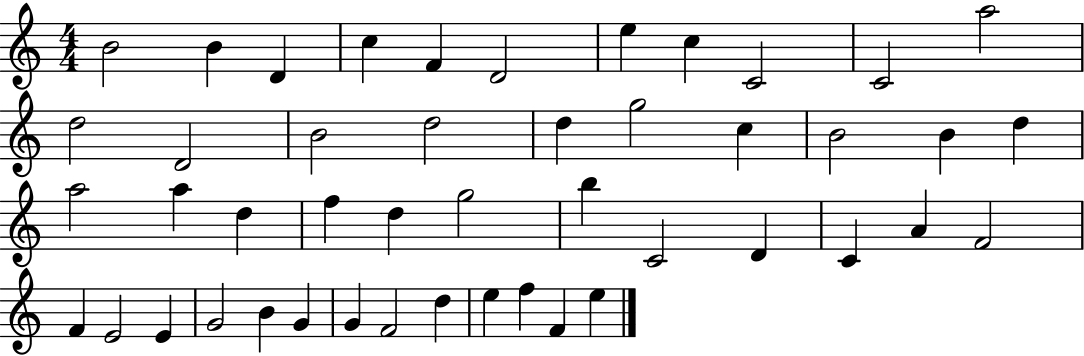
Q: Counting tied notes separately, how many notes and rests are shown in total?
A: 46